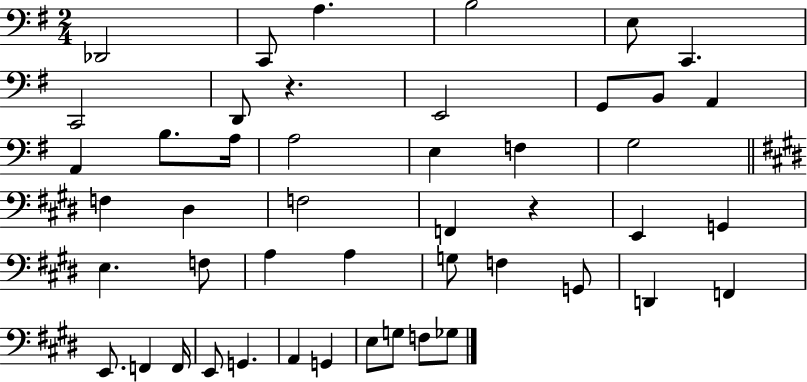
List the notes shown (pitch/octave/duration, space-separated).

Db2/h C2/e A3/q. B3/h E3/e C2/q. C2/h D2/e R/q. E2/h G2/e B2/e A2/q A2/q B3/e. A3/s A3/h E3/q F3/q G3/h F3/q D#3/q F3/h F2/q R/q E2/q G2/q E3/q. F3/e A3/q A3/q G3/e F3/q G2/e D2/q F2/q E2/e. F2/q F2/s E2/e G2/q. A2/q G2/q E3/e G3/e F3/e Gb3/e